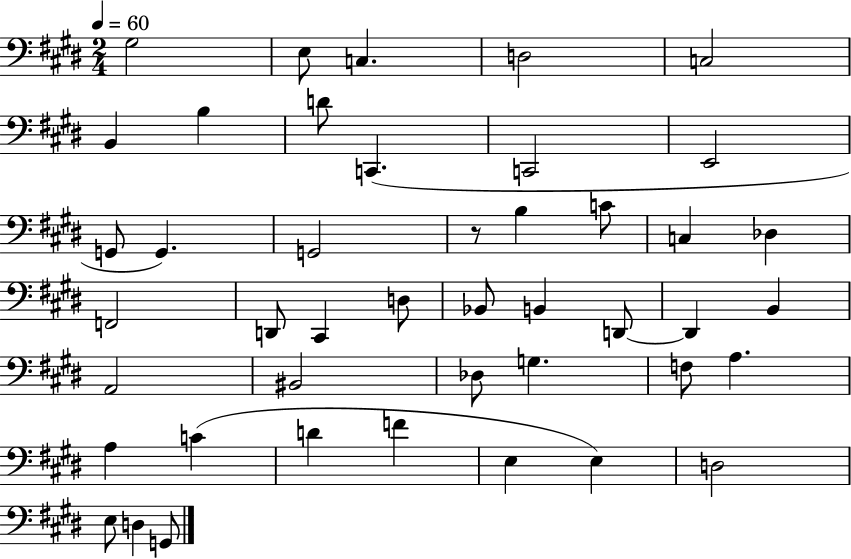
G#3/h E3/e C3/q. D3/h C3/h B2/q B3/q D4/e C2/q. C2/h E2/h G2/e G2/q. G2/h R/e B3/q C4/e C3/q Db3/q F2/h D2/e C#2/q D3/e Bb2/e B2/q D2/e D2/q B2/q A2/h B#2/h Db3/e G3/q. F3/e A3/q. A3/q C4/q D4/q F4/q E3/q E3/q D3/h E3/e D3/q G2/e